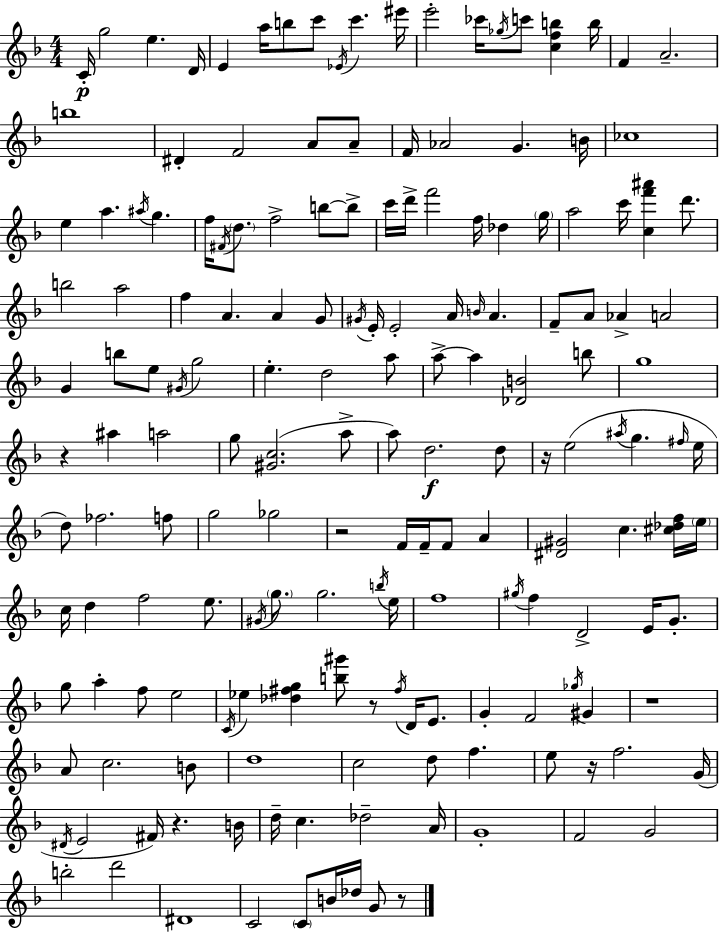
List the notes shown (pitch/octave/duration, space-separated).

C4/s G5/h E5/q. D4/s E4/q A5/s B5/e C6/e {Eb4/s} C6/q. E#6/s E6/h Cb6/s {Gb5/s} C6/e [C5,F5,B5]/q B5/s F4/q A4/h. B5/w D#4/q F4/h A4/e A4/e F4/s Ab4/h G4/q. B4/s Cb5/w E5/q A5/q. {A#5/s} G5/q. F5/s {F#4/s} D5/e. F5/h B5/e B5/e C6/s D6/s F6/h F5/s Db5/q G5/s A5/h C6/s [C5,F6,A#6]/q D6/e. B5/h A5/h F5/q A4/q. A4/q G4/e {G#4/s} E4/s E4/h A4/s {B4/s} A4/q. F4/e A4/e Ab4/q A4/h G4/q B5/e E5/e {G#4/s} G5/h E5/q. D5/h A5/e A5/e A5/q [Db4,B4]/h B5/e G5/w R/q A#5/q A5/h G5/e [G#4,C5]/h. A5/e A5/e D5/h. D5/e R/s E5/h {A#5/s} G5/q. {F#5/s} E5/s D5/e Fb5/h. F5/e G5/h Gb5/h R/h F4/s F4/s F4/e A4/q [D#4,G#4]/h C5/q. [C#5,Db5,F5]/s E5/s C5/s D5/q F5/h E5/e. {G#4/s} G5/e. G5/h. {B5/s} E5/s F5/w {G#5/s} F5/q D4/h E4/s G4/e. G5/e A5/q F5/e E5/h {C4/s} Eb5/q [Db5,F#5,G5]/q [B5,G#6]/e R/e {F#5/s} D4/s E4/e. G4/q F4/h {Gb5/s} G#4/q R/w A4/e C5/h. B4/e D5/w C5/h D5/e F5/q. E5/e R/s F5/h. G4/s {D#4/s} E4/h F#4/s R/q. B4/s D5/s C5/q. Db5/h A4/s G4/w F4/h G4/h B5/h D6/h D#4/w C4/h C4/e B4/s Db5/s G4/e R/e